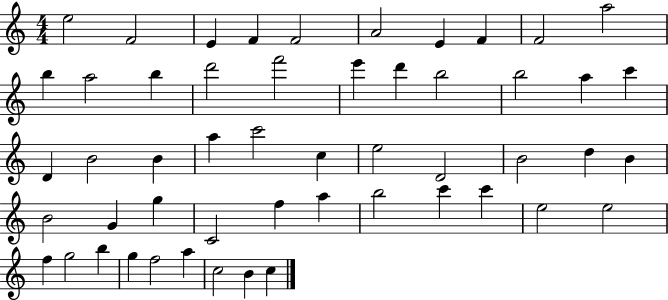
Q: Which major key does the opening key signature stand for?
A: C major